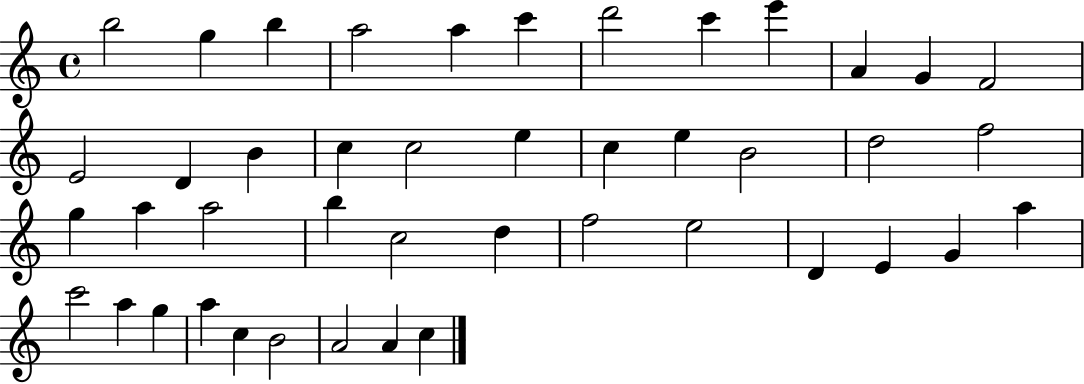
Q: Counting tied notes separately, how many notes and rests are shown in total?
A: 44